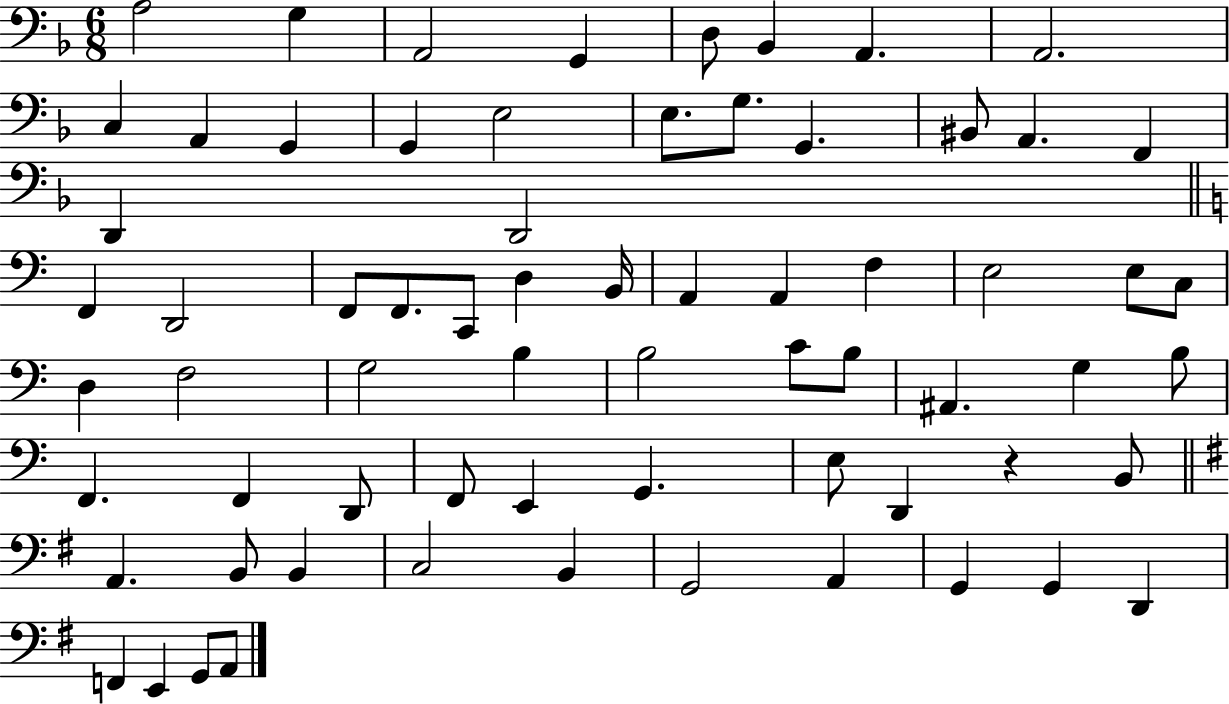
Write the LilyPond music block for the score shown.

{
  \clef bass
  \numericTimeSignature
  \time 6/8
  \key f \major
  a2 g4 | a,2 g,4 | d8 bes,4 a,4. | a,2. | \break c4 a,4 g,4 | g,4 e2 | e8. g8. g,4. | bis,8 a,4. f,4 | \break d,4 d,2 | \bar "||" \break \key a \minor f,4 d,2 | f,8 f,8. c,8 d4 b,16 | a,4 a,4 f4 | e2 e8 c8 | \break d4 f2 | g2 b4 | b2 c'8 b8 | ais,4. g4 b8 | \break f,4. f,4 d,8 | f,8 e,4 g,4. | e8 d,4 r4 b,8 | \bar "||" \break \key g \major a,4. b,8 b,4 | c2 b,4 | g,2 a,4 | g,4 g,4 d,4 | \break f,4 e,4 g,8 a,8 | \bar "|."
}